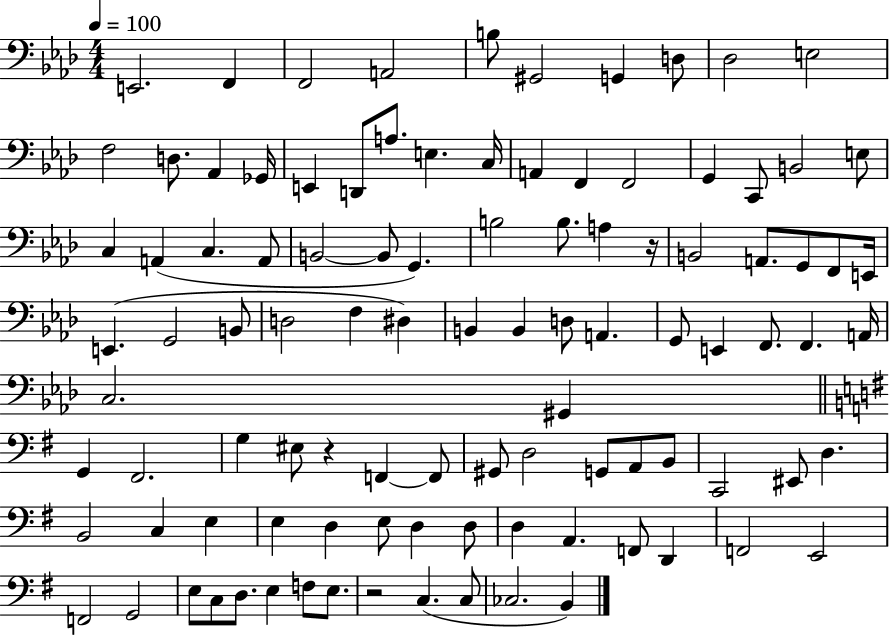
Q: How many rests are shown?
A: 3